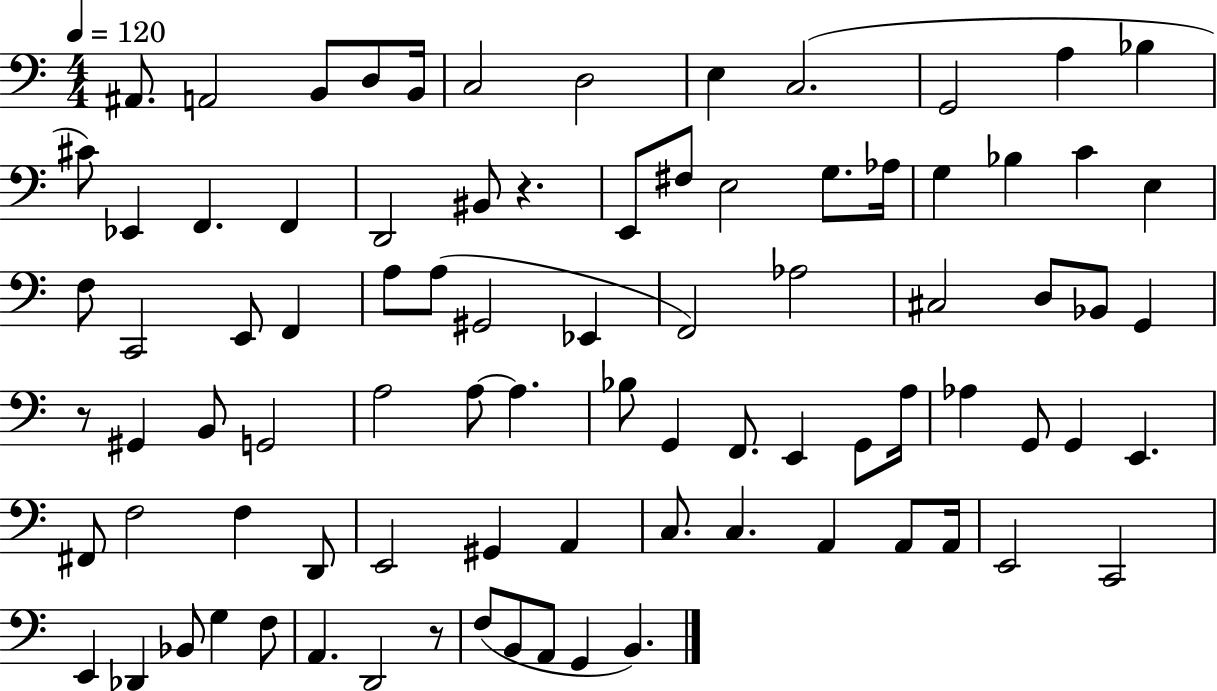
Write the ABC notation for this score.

X:1
T:
M:4/4
L:1/8
Q:1/4=120
K:C clef=bass
^A,,3/2 =A,,4 B,, D, B,,/2 | C,4 D,4 | E,2 (C,6 | G,,4 A,2 _B,2 |
^C) _E,,2 F,,3 F,,2 | D,,4 ^B,, z3 | E,, ^F, E,4 G,3/2 _A,/2 | G,2 _B,2 C2 E,2 |
F, C,,4 E,, F,,2 | A, (A, ^G,,4 _E,,2 | F,,4) _A,4 | ^C,4 D, _B,, G,,2 |
z ^G,,2 B,, =G,,4 | A,4 A,- A,3 | _B, G,,2 F,,3/2 E,,2 G,, A,/2 | _A,2 G,, G,,2 E,,3 |
^F,, =F,4 =F,2 D,, | E,,4 ^G,,2 A,,2 | C,3/2 C,3 A,,2 A,, A,,/2 | E,,4 C,,4 |
E,,2 _D,,2 _B,, G,2 F, | A,,3 D,,4 z | (F, B,, A,, G,,2 B,,3) |]